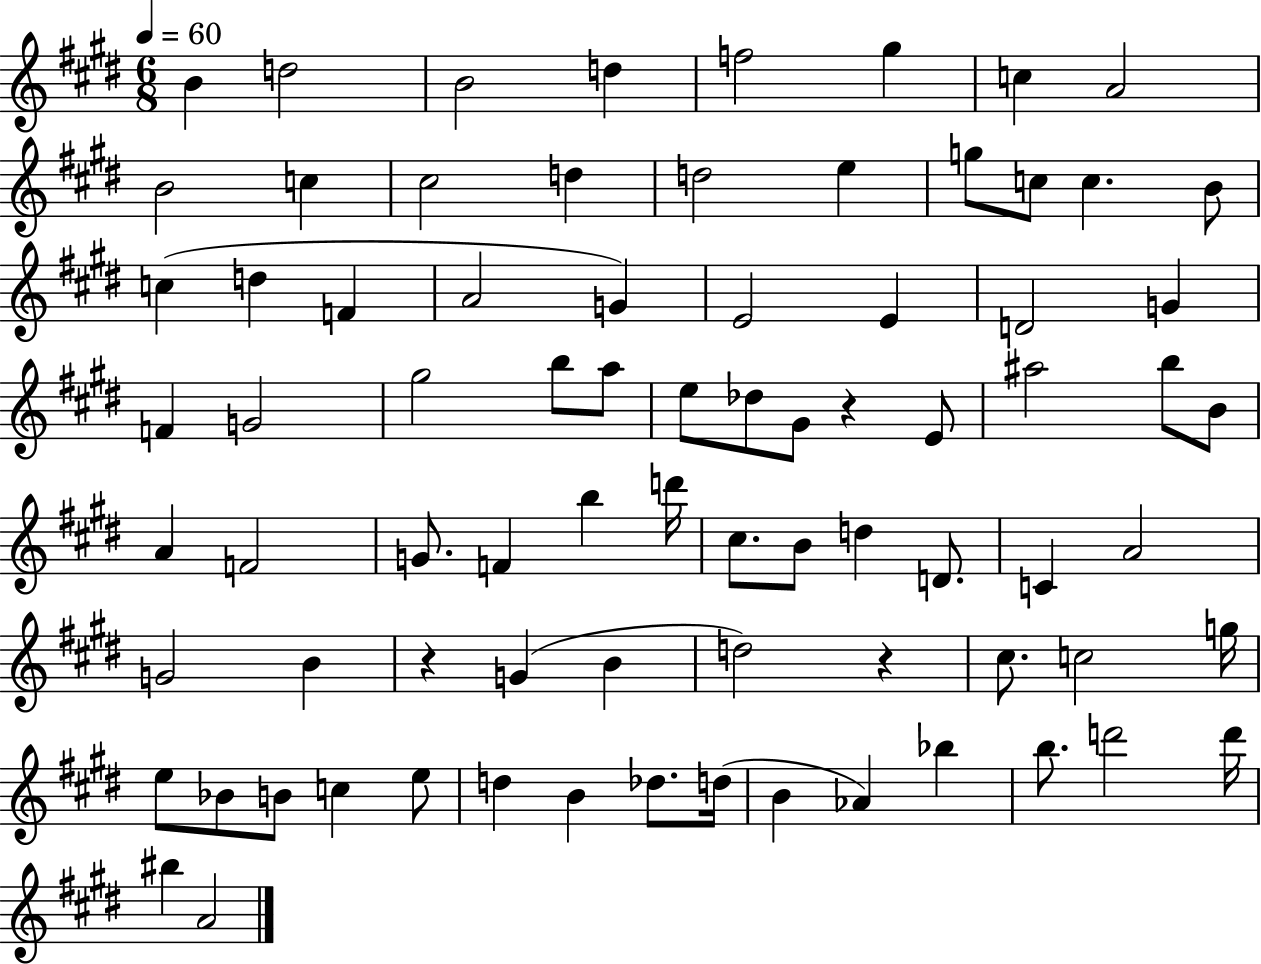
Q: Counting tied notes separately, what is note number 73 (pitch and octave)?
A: D6